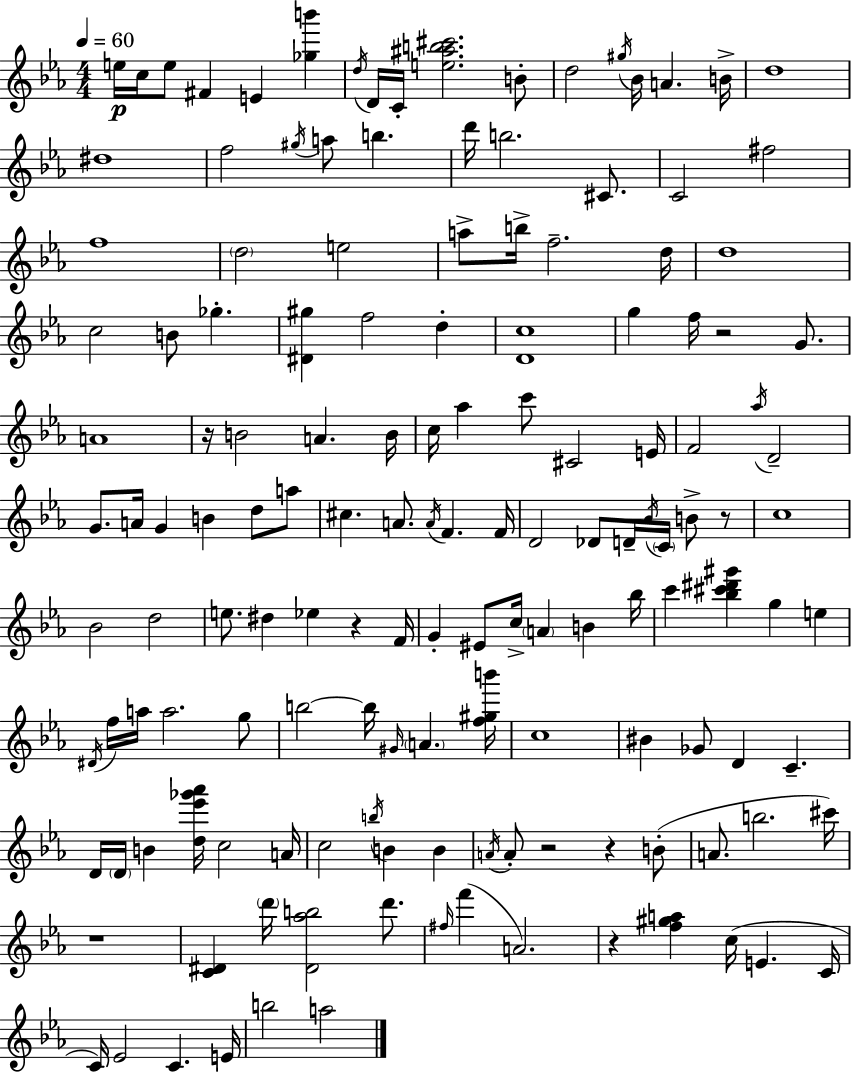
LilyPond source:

{
  \clef treble
  \numericTimeSignature
  \time 4/4
  \key ees \major
  \tempo 4 = 60
  e''16\p c''16 e''8 fis'4 e'4 <ges'' b'''>4 | \acciaccatura { d''16 } d'16 c'16-. <e'' ais'' b'' cis'''>2. b'8-. | d''2 \acciaccatura { gis''16 } bes'16 a'4. b'16-> | d''1 | \break dis''1 | f''2 \acciaccatura { gis''16 } a''8 b''4. | d'''16 b''2. cis'8. | c'2 fis''2 | \break f''1 | \parenthesize d''2 e''2 | a''8-> b''16-> f''2.-- d''16 | d''1 | \break c''2 b'8 ges''4.-. | <dis' gis''>4 f''2 d''4-. | <d' c''>1 | g''4 f''16 r2 g'8. | \break a'1 | r16 b'2 a'4. b'16 | c''16 aes''4 c'''8 cis'2 e'16 | f'2 \acciaccatura { aes''16 } d'2-- | \break g'8. a'16 g'4 b'4 d''8 a''8 | cis''4. a'8. \acciaccatura { a'16 } f'4. f'16 | d'2 des'8 d'16-- \acciaccatura { bes'16 } \parenthesize c'16 b'8-> r8 | c''1 | \break bes'2 d''2 | e''8. dis''4 ees''4 r4 f'16 | g'4-. eis'8 c''16-> \parenthesize a'4 b'4 bes''16 | c'''4 <bes'' cis''' dis''' gis'''>4 g''4 e''4 | \break \acciaccatura { dis'16 } f''16 a''16 a''2. g''8 | b''2~ b''16 \grace { gis'16 } \parenthesize a'4. <f'' gis'' b'''>16 | c''1 | bis'4 ges'8 d'4 c'4.-- | \break d'16 \parenthesize d'16 b'4 <d'' ees''' ges''' aes'''>16 c''2 a'16 | c''2 \acciaccatura { b''16 } b'4 b'4 | \acciaccatura { a'16 } a'8-. r2 r4 b'8-.( | a'8. b''2. cis'''16) | \break r1 | <c' dis'>4 \parenthesize d'''16 <dis' aes'' b''>2 d'''8. | \grace { fis''16 }( f'''4 a'2.) | r4 <f'' gis'' a''>4 c''16( e'4. c'16 | \break c'16) ees'2 c'4. e'16 | b''2 a''2 | \bar "|."
}